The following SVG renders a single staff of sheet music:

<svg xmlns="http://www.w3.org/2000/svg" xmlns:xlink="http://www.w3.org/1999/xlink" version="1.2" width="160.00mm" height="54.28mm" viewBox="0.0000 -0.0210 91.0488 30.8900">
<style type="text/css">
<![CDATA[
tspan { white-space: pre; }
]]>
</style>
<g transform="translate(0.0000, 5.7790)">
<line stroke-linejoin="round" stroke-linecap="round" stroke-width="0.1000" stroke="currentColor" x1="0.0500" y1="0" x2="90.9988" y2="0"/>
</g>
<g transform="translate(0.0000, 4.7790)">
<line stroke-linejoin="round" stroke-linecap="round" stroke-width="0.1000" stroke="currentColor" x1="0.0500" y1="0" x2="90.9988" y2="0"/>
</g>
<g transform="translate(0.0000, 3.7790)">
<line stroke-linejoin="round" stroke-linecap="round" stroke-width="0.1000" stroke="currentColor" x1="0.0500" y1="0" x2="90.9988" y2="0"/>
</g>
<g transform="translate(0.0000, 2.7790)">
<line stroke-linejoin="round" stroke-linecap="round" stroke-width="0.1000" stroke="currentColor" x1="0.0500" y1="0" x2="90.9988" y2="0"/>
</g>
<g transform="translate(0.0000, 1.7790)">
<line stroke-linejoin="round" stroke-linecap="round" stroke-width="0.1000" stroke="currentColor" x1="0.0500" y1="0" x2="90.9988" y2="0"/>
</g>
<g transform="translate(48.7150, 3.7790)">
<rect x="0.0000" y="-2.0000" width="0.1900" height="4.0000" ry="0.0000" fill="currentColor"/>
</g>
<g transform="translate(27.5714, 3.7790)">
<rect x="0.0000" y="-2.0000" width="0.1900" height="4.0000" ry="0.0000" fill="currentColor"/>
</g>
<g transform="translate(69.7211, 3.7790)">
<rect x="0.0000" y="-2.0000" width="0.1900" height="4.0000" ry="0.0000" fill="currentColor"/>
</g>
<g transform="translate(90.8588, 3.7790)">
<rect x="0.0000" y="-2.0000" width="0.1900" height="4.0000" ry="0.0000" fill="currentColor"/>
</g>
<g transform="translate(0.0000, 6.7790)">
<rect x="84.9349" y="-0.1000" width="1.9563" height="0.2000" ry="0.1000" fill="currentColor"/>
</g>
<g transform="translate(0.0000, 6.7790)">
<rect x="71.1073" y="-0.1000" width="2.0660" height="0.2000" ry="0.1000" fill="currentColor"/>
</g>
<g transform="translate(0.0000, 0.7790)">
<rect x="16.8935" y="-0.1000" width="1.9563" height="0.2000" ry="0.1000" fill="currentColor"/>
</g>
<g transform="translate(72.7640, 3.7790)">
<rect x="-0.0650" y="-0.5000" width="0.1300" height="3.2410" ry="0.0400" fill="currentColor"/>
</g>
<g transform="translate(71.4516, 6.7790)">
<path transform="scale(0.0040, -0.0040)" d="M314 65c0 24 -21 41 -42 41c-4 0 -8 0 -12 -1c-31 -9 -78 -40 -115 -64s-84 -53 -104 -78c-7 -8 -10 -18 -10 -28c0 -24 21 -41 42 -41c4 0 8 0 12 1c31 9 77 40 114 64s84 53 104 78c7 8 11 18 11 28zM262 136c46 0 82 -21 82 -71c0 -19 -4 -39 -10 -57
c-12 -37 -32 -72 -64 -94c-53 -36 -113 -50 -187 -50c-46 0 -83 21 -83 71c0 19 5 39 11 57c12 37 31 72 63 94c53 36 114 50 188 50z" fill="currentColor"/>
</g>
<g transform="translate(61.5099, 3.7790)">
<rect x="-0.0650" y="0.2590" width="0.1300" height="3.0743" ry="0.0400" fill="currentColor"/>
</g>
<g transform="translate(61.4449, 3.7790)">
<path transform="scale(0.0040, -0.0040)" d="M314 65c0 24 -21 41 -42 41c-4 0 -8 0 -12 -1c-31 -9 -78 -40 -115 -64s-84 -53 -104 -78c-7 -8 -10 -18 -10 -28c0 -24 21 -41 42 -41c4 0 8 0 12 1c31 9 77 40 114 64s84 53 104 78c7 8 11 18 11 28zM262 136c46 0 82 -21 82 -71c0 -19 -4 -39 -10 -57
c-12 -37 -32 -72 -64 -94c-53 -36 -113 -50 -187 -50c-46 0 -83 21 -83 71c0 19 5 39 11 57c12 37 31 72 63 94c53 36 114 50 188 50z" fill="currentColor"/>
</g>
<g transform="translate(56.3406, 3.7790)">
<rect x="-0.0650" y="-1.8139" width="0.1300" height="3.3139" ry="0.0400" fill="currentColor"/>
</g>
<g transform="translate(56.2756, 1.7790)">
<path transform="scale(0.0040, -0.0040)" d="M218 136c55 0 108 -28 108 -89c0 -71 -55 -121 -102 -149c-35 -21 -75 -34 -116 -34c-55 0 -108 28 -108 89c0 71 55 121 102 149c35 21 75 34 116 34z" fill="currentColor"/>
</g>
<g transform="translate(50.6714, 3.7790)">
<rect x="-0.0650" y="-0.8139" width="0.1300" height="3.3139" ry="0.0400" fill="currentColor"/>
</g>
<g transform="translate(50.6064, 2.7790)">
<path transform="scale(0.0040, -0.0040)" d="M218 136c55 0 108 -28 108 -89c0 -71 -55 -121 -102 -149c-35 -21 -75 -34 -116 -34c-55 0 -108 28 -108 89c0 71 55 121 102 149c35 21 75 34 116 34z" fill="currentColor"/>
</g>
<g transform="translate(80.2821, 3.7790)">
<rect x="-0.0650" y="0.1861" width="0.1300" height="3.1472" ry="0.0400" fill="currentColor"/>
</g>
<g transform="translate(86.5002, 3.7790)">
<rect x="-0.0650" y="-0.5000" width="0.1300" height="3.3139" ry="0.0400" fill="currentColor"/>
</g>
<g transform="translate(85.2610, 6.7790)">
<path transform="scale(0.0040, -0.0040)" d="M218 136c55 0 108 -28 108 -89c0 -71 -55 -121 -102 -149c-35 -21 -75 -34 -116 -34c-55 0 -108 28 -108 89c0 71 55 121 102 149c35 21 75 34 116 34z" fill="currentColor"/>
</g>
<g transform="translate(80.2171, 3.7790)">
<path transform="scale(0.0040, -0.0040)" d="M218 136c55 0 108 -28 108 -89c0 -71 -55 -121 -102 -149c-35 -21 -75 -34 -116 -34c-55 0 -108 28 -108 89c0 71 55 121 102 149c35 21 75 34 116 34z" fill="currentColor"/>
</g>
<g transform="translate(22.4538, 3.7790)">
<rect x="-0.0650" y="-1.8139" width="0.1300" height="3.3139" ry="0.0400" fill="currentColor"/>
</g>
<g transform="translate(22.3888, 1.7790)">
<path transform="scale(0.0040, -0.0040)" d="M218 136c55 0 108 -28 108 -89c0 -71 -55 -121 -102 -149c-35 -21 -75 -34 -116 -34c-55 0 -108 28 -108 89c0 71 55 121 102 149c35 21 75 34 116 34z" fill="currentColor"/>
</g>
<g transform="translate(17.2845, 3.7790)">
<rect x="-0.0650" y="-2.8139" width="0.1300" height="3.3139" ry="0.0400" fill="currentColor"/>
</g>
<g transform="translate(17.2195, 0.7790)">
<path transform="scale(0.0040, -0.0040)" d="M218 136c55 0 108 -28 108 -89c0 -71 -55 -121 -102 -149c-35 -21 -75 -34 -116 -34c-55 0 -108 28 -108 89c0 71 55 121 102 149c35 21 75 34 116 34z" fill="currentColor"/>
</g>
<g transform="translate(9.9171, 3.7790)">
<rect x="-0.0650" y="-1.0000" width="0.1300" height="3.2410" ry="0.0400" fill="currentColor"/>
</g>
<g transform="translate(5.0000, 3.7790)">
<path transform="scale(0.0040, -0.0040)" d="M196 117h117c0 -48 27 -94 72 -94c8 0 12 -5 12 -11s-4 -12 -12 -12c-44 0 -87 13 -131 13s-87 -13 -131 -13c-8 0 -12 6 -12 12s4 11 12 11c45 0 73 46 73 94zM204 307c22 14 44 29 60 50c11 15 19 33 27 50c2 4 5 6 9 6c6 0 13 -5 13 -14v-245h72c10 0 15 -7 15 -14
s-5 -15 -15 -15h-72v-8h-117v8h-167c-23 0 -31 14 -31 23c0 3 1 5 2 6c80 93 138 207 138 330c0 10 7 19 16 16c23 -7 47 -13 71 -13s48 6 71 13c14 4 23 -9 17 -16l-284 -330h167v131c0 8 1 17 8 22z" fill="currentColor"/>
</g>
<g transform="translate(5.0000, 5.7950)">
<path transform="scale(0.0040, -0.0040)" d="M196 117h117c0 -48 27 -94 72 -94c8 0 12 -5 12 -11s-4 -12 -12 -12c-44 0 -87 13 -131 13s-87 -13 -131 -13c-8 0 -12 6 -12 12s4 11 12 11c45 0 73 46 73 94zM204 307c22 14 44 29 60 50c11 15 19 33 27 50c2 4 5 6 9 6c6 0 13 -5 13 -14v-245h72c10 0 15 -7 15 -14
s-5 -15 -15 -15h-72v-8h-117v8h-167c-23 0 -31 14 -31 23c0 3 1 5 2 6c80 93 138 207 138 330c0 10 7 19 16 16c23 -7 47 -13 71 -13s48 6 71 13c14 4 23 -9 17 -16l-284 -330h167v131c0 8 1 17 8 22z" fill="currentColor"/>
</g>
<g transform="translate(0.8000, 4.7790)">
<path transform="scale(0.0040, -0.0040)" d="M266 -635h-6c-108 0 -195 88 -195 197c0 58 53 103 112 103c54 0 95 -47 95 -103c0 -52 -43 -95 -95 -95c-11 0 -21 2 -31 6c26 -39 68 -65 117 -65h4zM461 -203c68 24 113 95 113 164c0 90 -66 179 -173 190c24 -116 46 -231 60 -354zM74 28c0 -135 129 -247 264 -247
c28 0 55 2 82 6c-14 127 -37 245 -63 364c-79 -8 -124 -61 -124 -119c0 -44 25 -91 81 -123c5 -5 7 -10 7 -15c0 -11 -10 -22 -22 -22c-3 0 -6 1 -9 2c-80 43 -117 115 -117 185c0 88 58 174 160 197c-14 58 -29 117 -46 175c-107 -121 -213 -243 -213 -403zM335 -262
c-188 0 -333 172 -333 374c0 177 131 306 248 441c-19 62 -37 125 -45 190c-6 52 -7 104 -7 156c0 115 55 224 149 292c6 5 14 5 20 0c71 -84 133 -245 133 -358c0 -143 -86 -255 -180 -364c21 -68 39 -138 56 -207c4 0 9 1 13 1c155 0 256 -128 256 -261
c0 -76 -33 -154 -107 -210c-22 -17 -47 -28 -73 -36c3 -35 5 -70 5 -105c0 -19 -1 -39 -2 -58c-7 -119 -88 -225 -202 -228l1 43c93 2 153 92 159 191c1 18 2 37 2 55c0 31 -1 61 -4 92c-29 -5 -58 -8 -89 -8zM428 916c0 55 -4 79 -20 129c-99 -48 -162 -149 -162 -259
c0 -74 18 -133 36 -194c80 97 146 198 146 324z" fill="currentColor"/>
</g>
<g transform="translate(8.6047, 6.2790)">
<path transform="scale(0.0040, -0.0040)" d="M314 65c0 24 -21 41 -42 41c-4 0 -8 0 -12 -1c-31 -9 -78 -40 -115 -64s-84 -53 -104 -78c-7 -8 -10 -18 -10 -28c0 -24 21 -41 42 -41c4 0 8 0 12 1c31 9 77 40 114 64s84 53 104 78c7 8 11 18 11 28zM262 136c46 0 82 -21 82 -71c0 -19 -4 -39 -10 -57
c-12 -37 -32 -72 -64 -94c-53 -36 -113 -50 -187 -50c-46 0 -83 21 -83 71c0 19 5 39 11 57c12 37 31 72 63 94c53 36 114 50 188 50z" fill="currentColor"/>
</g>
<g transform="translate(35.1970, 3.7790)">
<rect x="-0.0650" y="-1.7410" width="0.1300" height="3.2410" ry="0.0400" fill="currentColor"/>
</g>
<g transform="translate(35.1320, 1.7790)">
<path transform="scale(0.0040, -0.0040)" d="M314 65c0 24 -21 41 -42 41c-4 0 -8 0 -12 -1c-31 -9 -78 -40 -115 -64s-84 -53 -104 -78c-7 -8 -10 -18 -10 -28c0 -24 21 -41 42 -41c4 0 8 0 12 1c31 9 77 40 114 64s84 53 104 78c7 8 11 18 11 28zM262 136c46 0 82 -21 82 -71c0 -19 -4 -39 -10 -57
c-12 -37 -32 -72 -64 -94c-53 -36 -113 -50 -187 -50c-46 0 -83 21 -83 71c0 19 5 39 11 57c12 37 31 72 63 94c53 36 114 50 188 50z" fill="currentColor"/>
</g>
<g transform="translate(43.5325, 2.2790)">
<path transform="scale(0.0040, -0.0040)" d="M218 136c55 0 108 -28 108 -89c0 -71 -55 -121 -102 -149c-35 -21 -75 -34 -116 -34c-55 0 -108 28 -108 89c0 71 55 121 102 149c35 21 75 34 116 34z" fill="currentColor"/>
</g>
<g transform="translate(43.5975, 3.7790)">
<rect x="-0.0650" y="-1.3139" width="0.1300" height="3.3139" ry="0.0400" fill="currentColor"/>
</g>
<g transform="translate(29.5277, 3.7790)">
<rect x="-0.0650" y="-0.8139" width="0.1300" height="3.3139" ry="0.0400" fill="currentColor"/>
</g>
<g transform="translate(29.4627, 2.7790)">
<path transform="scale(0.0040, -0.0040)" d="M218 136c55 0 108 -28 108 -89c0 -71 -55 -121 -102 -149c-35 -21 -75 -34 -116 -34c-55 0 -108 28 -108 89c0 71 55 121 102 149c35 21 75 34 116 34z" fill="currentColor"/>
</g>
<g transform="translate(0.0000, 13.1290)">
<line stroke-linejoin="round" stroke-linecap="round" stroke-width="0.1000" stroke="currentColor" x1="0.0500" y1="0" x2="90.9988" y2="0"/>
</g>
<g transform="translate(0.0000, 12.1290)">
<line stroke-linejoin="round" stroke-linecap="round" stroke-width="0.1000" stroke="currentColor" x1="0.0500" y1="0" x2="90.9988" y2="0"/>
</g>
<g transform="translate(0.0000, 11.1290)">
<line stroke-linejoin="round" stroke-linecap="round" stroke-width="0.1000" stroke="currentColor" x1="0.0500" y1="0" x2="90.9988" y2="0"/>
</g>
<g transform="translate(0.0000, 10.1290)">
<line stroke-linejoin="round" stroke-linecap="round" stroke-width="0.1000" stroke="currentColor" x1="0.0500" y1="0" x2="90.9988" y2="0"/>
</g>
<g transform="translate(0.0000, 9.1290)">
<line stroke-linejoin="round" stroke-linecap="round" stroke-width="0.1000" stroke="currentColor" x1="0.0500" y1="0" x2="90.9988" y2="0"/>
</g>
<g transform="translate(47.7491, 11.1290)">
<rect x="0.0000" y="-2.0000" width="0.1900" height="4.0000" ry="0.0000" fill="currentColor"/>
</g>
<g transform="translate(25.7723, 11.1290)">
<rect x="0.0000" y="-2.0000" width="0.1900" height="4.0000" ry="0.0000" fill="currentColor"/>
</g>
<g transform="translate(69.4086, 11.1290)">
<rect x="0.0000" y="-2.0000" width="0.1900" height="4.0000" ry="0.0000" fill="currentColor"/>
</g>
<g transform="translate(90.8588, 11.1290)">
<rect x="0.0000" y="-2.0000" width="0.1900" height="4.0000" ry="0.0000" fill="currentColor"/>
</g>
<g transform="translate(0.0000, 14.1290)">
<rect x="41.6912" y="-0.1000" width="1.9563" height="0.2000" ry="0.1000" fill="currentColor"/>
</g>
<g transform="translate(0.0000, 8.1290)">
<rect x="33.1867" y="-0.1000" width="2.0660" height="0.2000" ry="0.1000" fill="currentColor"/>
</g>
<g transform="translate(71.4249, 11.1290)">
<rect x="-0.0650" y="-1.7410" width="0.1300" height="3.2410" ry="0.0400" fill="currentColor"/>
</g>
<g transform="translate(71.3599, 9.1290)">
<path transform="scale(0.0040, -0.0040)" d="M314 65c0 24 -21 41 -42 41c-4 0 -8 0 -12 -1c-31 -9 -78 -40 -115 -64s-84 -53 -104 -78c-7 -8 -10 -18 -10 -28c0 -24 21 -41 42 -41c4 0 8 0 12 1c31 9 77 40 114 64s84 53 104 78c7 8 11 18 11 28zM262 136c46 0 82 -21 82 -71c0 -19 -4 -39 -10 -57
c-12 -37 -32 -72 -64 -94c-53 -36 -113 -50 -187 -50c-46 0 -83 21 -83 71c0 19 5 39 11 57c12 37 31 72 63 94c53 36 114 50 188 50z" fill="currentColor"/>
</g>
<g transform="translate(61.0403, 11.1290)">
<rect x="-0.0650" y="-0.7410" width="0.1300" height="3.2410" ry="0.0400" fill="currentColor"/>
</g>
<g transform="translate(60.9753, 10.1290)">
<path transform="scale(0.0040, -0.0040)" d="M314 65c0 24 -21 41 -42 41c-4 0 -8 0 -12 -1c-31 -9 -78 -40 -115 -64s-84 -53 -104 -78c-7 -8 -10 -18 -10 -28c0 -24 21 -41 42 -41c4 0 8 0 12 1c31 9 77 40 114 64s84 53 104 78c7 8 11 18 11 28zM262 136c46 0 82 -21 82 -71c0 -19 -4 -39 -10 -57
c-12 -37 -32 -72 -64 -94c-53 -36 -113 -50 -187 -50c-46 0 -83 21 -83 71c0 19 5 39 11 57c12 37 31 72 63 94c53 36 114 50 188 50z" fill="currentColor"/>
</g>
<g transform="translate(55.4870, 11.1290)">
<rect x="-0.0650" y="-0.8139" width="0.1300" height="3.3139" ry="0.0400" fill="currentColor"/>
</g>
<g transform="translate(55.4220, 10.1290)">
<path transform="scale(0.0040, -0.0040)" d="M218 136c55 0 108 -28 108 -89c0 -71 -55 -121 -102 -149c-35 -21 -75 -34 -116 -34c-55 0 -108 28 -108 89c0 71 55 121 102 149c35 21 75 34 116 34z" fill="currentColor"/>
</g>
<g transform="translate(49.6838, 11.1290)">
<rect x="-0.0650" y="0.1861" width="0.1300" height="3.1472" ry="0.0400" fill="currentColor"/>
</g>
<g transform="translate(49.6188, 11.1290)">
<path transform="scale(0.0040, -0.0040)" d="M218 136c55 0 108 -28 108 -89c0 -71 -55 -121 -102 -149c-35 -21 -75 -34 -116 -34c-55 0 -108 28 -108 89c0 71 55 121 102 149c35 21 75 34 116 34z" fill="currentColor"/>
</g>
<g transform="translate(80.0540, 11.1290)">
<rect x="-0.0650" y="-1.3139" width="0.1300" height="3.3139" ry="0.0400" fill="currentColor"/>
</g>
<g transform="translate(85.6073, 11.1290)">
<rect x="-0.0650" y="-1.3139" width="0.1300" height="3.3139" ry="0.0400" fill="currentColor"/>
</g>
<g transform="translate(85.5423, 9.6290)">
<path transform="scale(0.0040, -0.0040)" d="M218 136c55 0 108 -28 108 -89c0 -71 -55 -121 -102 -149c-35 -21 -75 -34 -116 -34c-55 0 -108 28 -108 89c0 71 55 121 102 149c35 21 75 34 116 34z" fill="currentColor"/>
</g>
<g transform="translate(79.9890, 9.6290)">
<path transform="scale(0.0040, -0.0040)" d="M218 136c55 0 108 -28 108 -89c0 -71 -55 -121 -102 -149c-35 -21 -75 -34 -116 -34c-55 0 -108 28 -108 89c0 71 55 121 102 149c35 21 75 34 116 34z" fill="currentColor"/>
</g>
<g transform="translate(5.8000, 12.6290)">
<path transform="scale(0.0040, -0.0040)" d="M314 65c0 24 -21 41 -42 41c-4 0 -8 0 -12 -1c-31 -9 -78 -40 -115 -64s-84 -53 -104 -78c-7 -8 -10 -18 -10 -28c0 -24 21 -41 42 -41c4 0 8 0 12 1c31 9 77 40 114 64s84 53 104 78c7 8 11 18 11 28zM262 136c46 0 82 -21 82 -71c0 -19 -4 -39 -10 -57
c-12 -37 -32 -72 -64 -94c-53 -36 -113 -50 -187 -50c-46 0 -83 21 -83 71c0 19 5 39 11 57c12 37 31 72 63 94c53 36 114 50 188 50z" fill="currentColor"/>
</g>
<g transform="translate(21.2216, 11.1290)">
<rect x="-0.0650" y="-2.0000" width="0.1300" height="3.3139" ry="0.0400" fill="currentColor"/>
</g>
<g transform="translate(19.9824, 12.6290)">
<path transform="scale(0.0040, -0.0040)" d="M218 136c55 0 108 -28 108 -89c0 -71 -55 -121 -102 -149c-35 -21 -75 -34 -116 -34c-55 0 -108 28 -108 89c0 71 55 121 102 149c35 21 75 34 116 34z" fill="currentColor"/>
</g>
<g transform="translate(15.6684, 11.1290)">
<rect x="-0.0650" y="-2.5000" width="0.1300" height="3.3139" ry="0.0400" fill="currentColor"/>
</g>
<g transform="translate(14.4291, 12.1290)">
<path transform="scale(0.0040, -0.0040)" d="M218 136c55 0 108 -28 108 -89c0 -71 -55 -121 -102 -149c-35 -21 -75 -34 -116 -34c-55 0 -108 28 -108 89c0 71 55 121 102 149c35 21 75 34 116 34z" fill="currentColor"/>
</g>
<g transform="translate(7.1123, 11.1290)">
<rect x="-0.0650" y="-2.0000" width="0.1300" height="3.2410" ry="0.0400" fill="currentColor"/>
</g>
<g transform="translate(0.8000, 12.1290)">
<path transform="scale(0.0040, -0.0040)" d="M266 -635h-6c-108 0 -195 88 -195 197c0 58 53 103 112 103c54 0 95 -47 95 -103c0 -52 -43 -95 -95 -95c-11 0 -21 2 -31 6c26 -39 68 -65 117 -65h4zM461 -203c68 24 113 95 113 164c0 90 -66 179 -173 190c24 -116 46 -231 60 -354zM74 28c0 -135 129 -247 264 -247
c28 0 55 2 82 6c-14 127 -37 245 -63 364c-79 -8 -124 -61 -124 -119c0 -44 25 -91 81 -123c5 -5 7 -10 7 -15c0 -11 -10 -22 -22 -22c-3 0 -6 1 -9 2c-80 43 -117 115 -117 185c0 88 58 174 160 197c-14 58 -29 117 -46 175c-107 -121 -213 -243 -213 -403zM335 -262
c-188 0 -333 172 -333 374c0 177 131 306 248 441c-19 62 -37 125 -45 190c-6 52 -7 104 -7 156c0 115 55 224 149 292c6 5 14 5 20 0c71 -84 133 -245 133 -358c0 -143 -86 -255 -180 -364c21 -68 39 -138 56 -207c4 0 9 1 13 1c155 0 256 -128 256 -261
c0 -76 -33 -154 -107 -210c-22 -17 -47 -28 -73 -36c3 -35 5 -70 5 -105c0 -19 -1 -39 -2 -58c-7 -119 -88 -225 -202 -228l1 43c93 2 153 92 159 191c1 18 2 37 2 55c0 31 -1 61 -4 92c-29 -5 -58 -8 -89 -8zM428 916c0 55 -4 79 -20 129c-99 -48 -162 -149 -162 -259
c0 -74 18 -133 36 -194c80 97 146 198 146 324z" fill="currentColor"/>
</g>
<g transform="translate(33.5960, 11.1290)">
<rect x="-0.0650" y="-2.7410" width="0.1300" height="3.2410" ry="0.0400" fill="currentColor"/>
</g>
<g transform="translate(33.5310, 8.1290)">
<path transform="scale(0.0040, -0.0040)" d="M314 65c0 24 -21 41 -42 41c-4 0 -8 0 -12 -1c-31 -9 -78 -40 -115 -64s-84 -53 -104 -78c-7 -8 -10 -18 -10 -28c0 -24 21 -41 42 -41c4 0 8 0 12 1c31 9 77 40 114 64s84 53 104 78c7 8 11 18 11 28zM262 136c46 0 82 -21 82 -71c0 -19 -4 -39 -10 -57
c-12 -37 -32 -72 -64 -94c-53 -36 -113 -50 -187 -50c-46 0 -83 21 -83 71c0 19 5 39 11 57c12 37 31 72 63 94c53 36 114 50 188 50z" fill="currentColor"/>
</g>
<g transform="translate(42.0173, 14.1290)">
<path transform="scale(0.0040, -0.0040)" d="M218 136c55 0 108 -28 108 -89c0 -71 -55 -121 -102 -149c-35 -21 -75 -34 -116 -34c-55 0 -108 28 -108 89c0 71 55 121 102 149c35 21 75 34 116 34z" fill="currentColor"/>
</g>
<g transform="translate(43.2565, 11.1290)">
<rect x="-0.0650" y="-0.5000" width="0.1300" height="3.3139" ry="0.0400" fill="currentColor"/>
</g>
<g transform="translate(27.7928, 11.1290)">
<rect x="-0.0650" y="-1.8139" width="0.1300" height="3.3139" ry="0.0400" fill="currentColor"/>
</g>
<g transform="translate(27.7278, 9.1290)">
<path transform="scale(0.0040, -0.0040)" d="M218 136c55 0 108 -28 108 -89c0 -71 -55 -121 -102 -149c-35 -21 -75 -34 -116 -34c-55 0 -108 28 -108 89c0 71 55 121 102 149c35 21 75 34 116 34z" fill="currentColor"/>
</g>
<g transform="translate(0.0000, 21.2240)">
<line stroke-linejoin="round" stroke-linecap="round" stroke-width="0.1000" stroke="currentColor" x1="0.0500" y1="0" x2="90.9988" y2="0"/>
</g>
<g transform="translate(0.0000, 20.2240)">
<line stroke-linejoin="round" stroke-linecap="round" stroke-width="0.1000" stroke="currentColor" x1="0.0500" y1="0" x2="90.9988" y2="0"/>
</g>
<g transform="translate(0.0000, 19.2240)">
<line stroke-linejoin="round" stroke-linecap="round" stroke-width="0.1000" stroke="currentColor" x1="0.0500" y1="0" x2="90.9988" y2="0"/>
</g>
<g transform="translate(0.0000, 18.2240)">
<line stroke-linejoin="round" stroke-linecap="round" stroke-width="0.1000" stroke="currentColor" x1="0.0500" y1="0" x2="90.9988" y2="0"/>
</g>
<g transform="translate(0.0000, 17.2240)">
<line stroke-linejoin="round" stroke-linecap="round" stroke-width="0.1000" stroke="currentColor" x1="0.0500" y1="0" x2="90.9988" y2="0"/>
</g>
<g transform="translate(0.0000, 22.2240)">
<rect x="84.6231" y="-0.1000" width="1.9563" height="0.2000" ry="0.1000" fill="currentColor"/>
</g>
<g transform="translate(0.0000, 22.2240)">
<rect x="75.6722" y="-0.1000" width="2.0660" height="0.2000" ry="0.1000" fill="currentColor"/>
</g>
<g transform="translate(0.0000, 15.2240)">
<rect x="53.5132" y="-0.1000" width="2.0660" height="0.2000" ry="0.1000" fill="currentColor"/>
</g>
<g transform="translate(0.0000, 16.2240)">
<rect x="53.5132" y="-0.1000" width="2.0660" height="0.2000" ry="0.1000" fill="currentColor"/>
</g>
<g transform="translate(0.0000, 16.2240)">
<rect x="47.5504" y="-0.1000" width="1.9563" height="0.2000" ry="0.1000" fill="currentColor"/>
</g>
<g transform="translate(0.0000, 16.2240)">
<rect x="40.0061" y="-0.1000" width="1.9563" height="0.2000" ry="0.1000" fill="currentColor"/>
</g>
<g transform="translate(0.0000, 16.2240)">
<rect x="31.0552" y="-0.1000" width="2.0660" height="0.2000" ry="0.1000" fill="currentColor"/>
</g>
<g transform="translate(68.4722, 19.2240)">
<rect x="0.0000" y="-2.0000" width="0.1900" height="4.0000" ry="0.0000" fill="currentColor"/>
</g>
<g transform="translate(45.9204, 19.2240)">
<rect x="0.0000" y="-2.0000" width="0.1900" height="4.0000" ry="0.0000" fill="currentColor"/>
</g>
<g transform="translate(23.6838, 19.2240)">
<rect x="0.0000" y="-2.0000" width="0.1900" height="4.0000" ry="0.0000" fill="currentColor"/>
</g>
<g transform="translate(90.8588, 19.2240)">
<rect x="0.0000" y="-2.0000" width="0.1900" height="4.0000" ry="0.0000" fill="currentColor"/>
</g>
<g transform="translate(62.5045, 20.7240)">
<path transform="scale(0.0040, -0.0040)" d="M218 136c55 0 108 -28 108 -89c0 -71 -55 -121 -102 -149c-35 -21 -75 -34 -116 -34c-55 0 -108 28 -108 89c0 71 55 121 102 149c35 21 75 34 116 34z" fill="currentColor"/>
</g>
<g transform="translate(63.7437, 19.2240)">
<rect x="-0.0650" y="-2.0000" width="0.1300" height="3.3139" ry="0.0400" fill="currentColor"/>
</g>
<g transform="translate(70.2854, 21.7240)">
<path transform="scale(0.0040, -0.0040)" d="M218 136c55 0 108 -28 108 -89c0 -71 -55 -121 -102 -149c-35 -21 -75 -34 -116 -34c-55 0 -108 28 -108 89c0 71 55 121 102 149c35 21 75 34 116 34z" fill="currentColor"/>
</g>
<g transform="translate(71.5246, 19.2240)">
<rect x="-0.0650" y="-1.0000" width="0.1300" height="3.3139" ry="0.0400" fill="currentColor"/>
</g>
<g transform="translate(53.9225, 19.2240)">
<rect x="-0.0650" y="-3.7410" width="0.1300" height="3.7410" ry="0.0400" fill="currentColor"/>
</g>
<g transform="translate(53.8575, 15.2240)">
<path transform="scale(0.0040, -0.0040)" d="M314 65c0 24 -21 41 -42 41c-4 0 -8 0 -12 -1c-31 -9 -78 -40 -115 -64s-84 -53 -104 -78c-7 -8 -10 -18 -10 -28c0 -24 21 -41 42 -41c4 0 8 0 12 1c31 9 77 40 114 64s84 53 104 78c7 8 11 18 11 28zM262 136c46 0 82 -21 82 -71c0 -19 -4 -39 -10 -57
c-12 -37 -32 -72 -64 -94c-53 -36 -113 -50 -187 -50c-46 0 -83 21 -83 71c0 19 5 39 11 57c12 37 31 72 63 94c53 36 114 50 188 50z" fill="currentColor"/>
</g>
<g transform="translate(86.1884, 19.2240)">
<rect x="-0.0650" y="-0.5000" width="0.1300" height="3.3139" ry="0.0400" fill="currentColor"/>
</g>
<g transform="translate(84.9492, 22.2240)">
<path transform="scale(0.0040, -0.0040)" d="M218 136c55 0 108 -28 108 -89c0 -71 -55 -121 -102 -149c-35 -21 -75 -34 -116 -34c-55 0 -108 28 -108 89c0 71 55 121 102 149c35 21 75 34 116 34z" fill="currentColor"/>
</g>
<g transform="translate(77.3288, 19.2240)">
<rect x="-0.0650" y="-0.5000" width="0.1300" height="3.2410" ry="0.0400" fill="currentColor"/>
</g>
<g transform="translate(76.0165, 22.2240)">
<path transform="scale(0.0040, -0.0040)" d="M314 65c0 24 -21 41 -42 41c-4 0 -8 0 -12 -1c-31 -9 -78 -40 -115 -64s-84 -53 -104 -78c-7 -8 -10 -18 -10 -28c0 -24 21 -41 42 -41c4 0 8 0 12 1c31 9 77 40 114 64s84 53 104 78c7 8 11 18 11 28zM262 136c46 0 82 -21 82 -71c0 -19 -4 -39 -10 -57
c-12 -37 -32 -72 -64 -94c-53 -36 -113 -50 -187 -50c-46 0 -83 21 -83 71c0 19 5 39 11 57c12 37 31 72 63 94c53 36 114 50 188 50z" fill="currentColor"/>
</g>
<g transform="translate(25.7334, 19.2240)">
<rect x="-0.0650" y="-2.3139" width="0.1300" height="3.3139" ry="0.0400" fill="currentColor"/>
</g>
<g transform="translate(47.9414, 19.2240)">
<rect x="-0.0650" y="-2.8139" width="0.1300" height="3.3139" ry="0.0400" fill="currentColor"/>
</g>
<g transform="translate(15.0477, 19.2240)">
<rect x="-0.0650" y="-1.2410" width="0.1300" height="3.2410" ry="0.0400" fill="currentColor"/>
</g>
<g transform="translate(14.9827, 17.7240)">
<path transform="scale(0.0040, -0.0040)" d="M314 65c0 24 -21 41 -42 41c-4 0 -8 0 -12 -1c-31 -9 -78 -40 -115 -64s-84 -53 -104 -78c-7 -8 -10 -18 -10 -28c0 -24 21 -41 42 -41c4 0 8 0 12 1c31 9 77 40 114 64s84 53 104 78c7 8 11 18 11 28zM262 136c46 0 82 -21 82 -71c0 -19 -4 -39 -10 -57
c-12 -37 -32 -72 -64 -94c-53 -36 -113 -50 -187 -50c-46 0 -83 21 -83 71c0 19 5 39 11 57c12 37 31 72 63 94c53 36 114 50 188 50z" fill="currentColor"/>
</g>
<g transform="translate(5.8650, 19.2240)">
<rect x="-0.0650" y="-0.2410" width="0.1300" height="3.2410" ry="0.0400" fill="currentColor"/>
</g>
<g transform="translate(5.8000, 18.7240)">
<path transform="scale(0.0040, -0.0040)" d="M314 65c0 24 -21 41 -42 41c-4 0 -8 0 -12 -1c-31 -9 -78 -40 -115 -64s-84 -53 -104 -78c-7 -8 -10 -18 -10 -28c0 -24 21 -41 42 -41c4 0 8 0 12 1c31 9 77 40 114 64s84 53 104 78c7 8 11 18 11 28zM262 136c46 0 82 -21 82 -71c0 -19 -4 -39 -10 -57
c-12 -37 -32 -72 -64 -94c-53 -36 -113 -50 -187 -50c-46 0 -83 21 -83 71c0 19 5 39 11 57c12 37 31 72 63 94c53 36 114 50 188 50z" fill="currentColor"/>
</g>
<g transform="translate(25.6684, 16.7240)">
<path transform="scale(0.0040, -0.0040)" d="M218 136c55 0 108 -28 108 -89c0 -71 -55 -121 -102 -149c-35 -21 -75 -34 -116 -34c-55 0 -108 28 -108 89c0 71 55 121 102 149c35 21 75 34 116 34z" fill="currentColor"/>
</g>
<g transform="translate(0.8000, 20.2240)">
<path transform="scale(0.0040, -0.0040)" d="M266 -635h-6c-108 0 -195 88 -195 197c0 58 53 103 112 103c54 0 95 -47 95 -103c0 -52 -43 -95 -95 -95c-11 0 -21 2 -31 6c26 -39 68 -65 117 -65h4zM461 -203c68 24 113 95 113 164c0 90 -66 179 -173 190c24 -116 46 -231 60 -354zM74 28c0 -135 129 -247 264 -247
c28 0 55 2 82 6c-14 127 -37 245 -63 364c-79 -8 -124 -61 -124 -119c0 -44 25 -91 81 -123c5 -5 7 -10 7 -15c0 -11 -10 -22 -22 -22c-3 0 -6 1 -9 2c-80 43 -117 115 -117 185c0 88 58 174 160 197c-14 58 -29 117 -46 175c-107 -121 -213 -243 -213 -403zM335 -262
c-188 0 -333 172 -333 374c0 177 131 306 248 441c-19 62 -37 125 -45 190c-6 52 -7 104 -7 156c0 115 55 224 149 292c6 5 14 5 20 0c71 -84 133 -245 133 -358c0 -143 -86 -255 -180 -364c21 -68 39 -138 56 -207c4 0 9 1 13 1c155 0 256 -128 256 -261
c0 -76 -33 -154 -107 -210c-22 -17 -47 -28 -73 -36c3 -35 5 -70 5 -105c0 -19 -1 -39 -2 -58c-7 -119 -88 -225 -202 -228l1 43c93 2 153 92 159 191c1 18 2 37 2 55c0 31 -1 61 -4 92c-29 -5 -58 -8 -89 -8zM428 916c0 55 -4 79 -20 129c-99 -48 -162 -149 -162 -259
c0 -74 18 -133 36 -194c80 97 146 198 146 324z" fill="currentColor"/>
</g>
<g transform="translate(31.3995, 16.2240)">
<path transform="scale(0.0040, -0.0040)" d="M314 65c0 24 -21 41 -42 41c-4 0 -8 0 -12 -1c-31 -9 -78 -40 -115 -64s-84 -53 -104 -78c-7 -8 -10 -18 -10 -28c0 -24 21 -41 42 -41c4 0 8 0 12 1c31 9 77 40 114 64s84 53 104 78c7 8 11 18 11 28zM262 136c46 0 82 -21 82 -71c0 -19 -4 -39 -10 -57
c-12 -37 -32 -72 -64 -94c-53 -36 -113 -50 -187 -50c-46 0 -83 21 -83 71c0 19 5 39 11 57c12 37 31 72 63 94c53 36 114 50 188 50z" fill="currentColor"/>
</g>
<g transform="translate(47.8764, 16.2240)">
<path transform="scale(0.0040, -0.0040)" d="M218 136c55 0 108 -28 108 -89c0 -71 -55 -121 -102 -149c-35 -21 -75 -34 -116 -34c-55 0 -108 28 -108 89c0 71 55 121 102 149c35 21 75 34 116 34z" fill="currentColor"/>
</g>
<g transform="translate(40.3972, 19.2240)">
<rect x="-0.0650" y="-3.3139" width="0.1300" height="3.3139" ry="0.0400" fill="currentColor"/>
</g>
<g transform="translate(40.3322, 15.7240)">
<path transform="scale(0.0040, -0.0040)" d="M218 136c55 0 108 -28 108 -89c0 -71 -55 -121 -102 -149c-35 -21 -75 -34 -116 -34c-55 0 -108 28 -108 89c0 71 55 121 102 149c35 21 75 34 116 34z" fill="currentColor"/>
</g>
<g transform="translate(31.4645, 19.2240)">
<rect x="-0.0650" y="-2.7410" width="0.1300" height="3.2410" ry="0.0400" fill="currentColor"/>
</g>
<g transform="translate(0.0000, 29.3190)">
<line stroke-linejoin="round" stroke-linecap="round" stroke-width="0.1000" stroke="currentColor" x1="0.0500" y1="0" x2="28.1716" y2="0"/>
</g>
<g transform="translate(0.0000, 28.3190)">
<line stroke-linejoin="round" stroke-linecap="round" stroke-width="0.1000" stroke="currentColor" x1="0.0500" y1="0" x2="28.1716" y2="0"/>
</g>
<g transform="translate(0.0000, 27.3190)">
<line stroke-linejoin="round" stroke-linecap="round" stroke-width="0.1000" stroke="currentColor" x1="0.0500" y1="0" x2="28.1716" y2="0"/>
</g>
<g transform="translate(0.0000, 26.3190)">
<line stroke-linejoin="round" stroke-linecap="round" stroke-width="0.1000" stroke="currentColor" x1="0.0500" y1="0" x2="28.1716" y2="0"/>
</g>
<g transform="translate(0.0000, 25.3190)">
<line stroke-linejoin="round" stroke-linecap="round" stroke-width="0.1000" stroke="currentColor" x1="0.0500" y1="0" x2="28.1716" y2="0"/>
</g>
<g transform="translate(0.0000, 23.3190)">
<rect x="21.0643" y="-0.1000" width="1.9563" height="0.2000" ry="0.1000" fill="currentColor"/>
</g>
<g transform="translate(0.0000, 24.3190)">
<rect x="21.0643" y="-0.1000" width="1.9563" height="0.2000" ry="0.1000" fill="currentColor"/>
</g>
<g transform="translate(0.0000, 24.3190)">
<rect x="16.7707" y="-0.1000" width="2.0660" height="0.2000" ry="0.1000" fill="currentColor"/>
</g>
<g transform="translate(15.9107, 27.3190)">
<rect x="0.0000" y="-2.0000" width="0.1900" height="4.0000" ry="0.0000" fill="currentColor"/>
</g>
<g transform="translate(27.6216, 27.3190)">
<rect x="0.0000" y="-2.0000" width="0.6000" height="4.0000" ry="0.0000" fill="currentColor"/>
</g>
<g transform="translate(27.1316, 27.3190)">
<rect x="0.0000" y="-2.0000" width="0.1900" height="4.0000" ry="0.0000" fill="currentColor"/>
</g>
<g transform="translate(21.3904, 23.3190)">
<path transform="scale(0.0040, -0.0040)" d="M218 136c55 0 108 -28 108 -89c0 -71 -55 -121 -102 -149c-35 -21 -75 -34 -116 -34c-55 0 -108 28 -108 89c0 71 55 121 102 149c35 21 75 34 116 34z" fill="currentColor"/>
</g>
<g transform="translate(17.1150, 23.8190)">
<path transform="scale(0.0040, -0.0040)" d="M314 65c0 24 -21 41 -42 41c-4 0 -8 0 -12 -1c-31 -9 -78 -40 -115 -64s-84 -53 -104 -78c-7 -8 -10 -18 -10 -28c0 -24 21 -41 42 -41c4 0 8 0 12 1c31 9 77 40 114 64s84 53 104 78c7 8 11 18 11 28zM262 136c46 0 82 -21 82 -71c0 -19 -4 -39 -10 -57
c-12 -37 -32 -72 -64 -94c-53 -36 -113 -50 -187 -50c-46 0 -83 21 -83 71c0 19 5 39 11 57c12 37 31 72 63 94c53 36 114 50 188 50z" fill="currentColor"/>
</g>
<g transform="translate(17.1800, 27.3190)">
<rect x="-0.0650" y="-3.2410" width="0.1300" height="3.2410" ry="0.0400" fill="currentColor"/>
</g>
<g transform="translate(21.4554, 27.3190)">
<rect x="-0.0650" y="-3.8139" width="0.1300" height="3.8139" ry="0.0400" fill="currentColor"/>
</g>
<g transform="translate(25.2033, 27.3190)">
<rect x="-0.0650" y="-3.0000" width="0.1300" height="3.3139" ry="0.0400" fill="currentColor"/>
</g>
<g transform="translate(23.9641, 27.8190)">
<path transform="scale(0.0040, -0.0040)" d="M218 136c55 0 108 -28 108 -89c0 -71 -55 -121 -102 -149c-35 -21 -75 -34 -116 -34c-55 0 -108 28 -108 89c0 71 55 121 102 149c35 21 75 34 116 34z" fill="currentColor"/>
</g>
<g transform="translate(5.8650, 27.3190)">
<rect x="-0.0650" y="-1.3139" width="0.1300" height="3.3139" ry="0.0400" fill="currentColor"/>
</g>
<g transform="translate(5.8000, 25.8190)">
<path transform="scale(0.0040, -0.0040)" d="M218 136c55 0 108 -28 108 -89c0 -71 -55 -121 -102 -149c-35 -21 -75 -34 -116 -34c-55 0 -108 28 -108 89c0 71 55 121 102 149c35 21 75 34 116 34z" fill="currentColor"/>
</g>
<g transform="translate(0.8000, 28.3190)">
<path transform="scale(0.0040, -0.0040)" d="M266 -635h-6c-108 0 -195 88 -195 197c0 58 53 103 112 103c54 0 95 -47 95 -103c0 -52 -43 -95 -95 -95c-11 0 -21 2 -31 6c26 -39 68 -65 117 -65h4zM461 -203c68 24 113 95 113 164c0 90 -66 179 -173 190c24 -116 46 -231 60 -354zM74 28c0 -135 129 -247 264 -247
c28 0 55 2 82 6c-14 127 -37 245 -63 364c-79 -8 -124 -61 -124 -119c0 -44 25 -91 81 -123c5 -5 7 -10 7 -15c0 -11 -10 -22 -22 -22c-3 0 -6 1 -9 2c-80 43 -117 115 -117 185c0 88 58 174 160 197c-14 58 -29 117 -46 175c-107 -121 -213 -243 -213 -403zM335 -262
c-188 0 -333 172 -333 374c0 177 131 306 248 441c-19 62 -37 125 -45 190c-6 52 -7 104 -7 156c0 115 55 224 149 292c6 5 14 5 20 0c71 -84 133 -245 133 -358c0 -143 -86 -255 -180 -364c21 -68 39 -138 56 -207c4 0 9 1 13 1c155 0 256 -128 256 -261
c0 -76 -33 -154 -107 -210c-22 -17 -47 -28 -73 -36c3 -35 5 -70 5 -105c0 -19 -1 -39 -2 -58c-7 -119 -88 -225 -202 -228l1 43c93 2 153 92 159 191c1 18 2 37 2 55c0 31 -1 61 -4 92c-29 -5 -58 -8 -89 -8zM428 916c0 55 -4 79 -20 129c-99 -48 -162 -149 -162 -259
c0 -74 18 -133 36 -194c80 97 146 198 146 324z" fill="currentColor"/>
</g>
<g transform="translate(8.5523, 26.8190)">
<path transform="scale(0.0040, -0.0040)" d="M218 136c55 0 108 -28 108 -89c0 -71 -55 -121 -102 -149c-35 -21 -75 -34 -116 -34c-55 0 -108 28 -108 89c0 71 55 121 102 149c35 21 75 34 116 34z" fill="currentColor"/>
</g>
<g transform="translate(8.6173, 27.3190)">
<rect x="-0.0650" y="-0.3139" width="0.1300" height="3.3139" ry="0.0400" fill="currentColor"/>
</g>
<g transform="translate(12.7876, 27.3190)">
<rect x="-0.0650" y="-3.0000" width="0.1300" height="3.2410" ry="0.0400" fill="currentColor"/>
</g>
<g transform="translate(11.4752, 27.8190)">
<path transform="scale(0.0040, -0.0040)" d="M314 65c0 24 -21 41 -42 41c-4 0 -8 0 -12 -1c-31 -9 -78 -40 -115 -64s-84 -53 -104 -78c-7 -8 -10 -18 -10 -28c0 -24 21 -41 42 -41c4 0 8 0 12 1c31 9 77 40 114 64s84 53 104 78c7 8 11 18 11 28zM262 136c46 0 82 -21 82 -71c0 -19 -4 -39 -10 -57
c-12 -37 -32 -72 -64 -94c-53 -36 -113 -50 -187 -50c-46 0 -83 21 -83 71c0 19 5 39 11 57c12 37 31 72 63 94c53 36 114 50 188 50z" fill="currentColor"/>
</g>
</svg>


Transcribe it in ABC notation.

X:1
T:
M:4/4
L:1/8
K:C
D4 a2 f2 | d2 f4 e2 | d2 f2 B4 | C4 B2 C2 |
F4 G2 F2 | f2 a4 C2 | B2 d2 d4 | f4 e2 e2 |
c4 e4 | g2 a4 b2 | a2 c'4 F2 | D2 C4 C2 |
e2 c2 A4 | b4 c'2 A2 |]